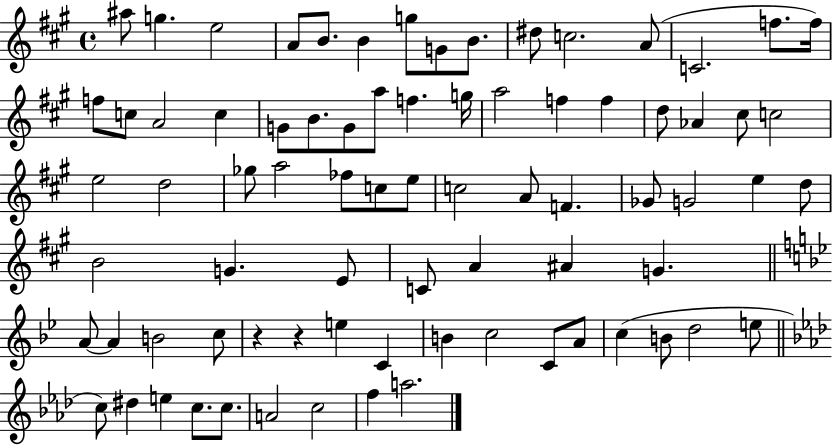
{
  \clef treble
  \time 4/4
  \defaultTimeSignature
  \key a \major
  ais''8 g''4. e''2 | a'8 b'8. b'4 g''8 g'8 b'8. | dis''8 c''2. a'8( | c'2. f''8. f''16) | \break f''8 c''8 a'2 c''4 | g'8 b'8. g'8 a''8 f''4. g''16 | a''2 f''4 f''4 | d''8 aes'4 cis''8 c''2 | \break e''2 d''2 | ges''8 a''2 fes''8 c''8 e''8 | c''2 a'8 f'4. | ges'8 g'2 e''4 d''8 | \break b'2 g'4. e'8 | c'8 a'4 ais'4 g'4. | \bar "||" \break \key bes \major a'8~ a'4 b'2 c''8 | r4 r4 e''4 c'4 | b'4 c''2 c'8 a'8 | c''4( b'8 d''2 e''8 | \break \bar "||" \break \key f \minor c''8) dis''4 e''4 c''8. c''8. | a'2 c''2 | f''4 a''2. | \bar "|."
}